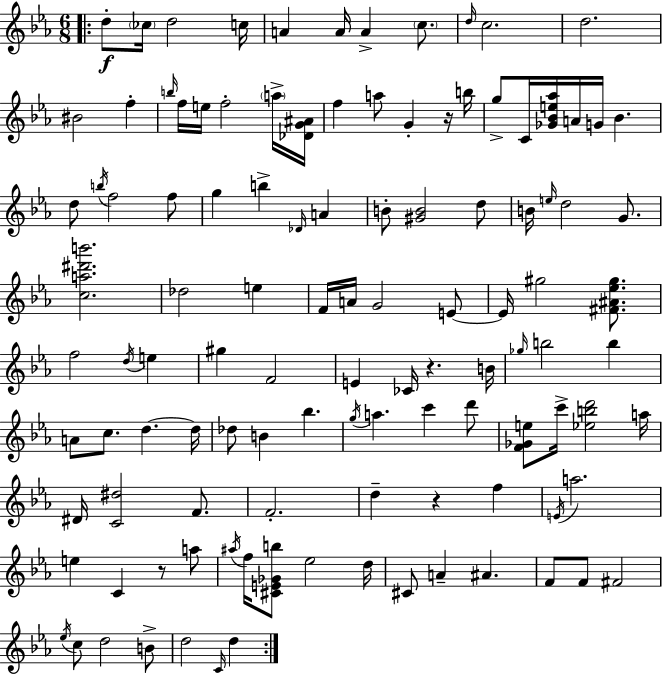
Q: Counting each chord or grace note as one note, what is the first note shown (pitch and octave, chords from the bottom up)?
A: D5